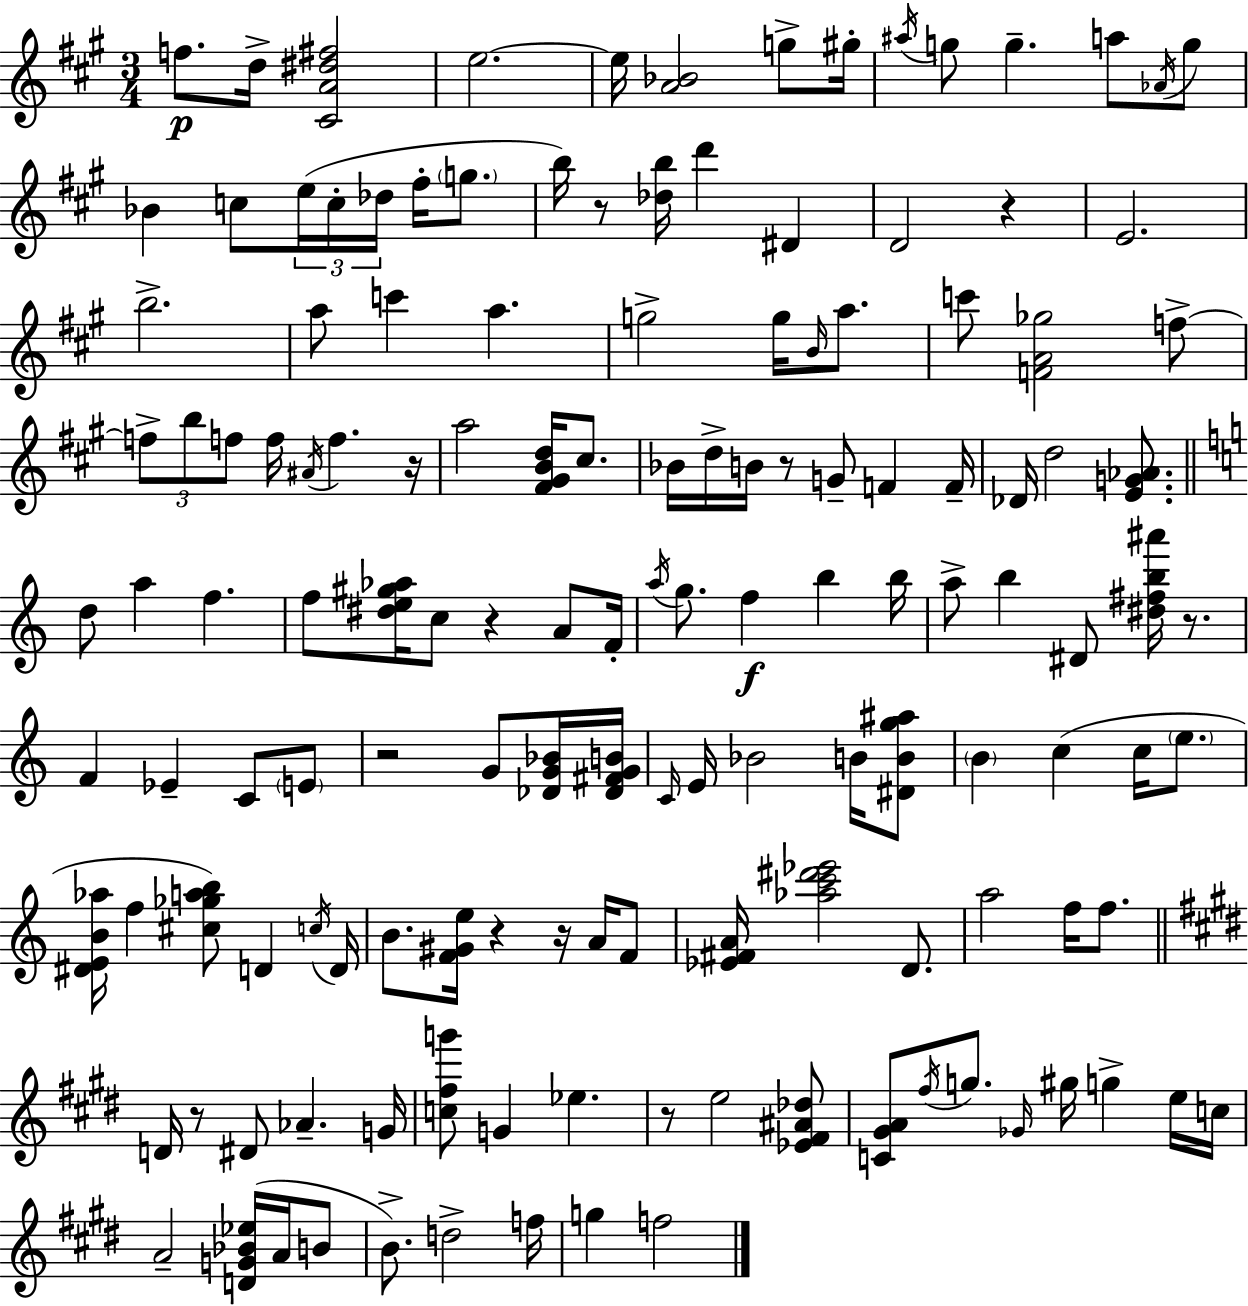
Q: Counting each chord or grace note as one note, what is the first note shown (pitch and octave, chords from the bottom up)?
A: F5